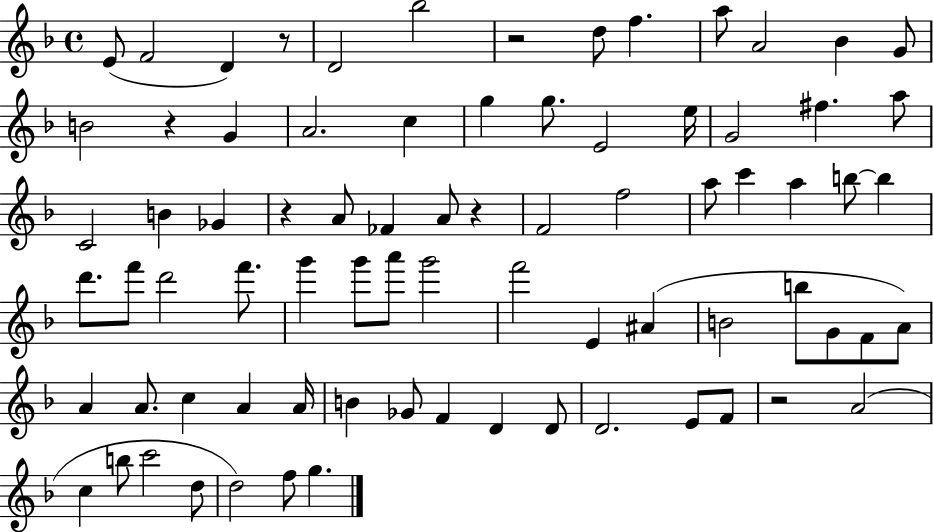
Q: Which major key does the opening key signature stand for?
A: F major